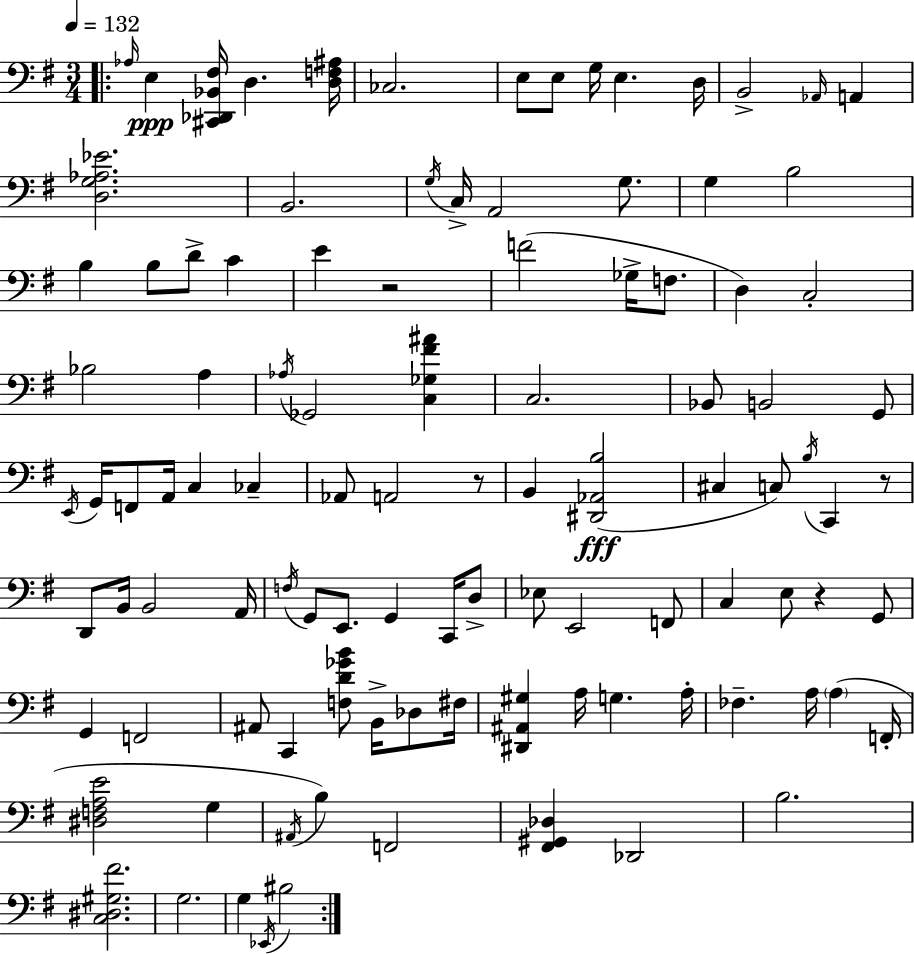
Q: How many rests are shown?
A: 4